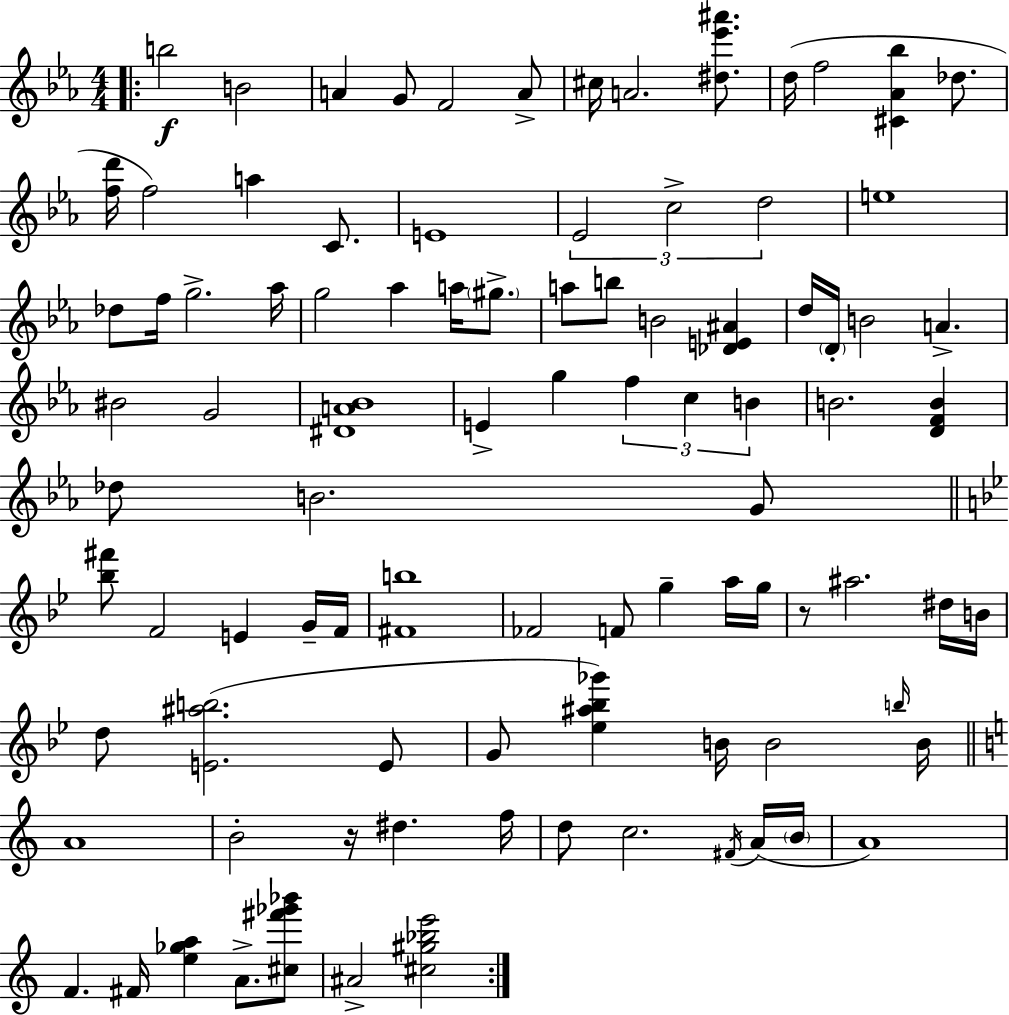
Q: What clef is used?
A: treble